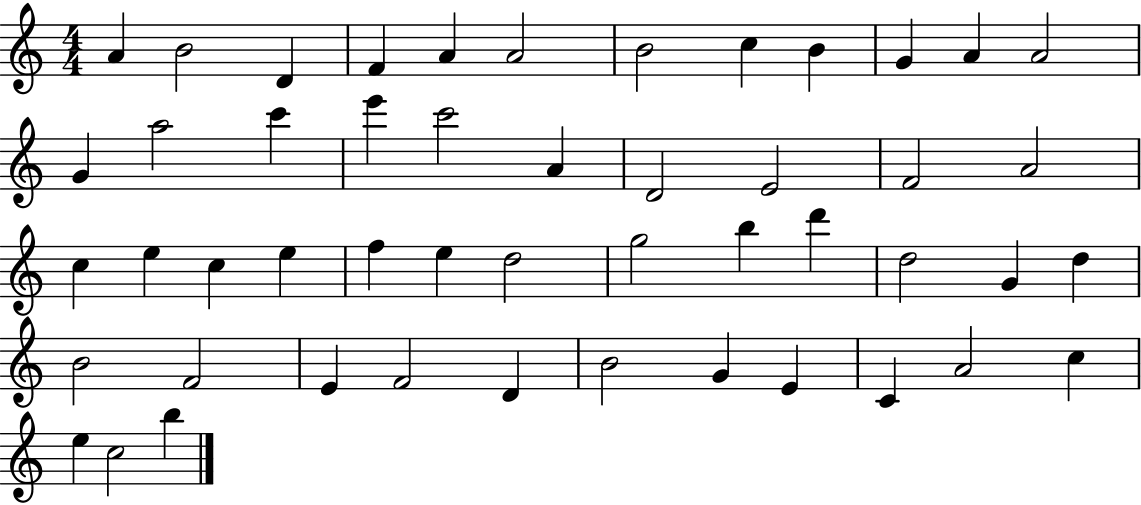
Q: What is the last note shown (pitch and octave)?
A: B5